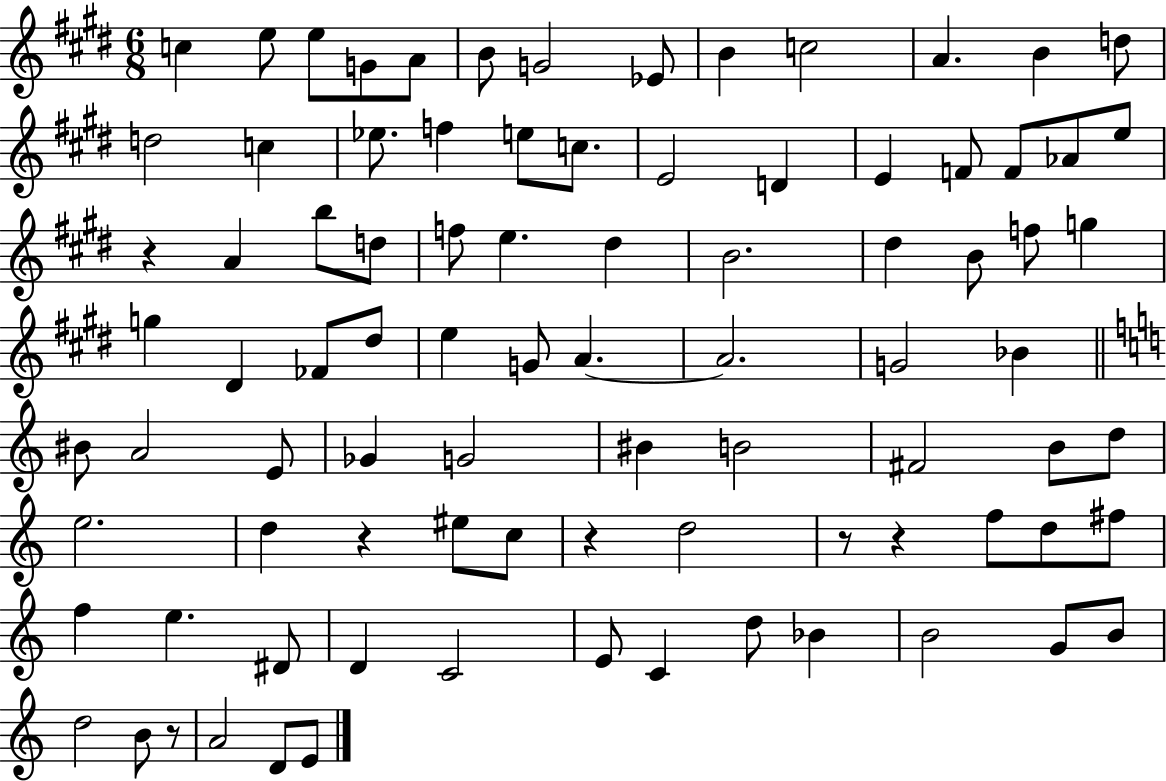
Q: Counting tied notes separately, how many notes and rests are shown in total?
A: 88